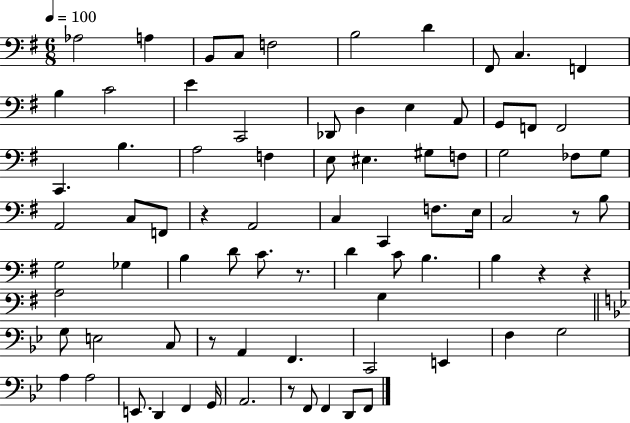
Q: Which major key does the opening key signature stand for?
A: G major